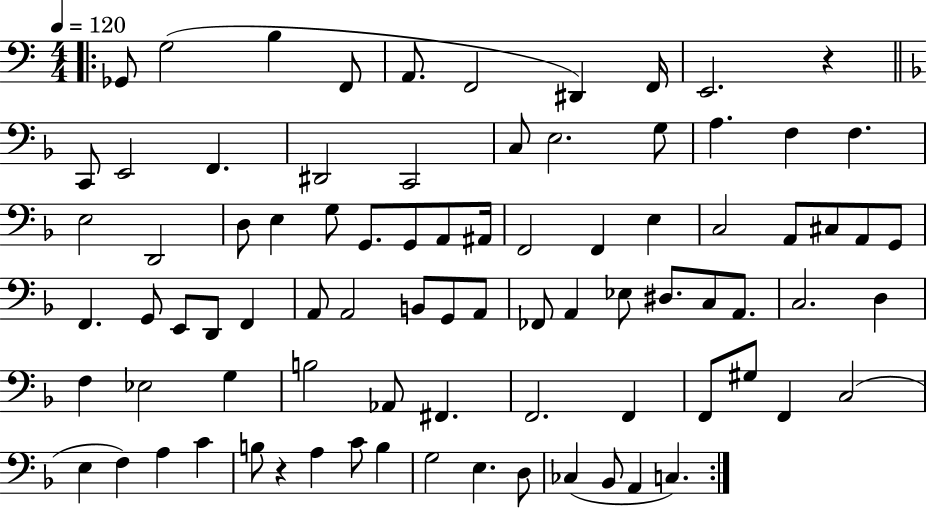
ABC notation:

X:1
T:
M:4/4
L:1/8
Q:1/4=120
K:C clef=bass
|: _G,, (=G,4 B,2 F,, | A,,3/2 F,,4 ^D,,2) F,,/2 | E,,6 z2 ||
K:F clef=bass
C,, E,,4 F,,3 | ^D,,4 C,,4 | C, E,6 G, | A,3 F,2 F,3 |
E,4 D,,4 | D, E,2 G, G,,3/2 G,, A,, ^A,,/2 | F,,4 F,,2 E,2 | C,4 A,, ^C, A,, G,, |
F,,3 G,, E,, D,, F,,2 | A,, A,,4 =B,, G,, A,, | _F,, A,,2 _E, ^D,3/2 C, A,,3/2 | C,6 D,2 |
F,2 _E,4 G,2 | =B,4 _A,, ^F,,3 | F,,6 F,,2 | F,, ^G, F,,2 (C,4 |
E,2 F,2) A,2 C2 | =B, z2 A,2 C =B,2 | G,4 E,3 D, | (_C,2 B,, A,,2 =C,3) :|